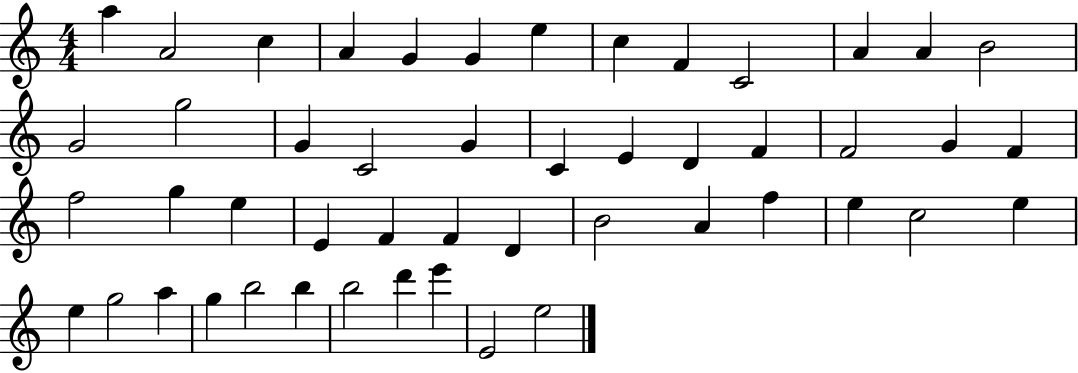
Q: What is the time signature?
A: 4/4